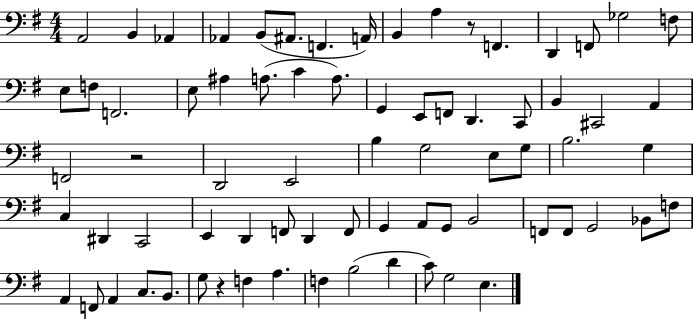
X:1
T:
M:4/4
L:1/8
K:G clef=bass
A,,4 B,,2 _A,,2 | _A,,2 (B,, ^A,,3/2 =F,,3 =A,,/2) | B,,2 A,2 z =F,,3 | D,,2 =F,, _G,4 =F, |
E, =F, =F,,6 | E, ^A,2 (=A,3/2 C2 =A,3/2) | G,,2 E,, =F,, D,,3 C,, | B,,2 ^C,,4 A,,2 |
=F,,4 z4 | D,,4 E,,4 | B,2 G,4 E, G, | B,6 G,2 |
C,2 ^D,,2 C,,4 | E,,2 D,,2 =F,, D,,2 =F,, | G,,2 A,, G,, B,,4 | =F,, =F,, G,,4 _B,, =F, |
A,,2 =F,, A,,2 C,3/2 B,,3/2 | G, z2 =F,2 A,3 | =F,2 (B,4 D2 | C) G,4 E,3 |]